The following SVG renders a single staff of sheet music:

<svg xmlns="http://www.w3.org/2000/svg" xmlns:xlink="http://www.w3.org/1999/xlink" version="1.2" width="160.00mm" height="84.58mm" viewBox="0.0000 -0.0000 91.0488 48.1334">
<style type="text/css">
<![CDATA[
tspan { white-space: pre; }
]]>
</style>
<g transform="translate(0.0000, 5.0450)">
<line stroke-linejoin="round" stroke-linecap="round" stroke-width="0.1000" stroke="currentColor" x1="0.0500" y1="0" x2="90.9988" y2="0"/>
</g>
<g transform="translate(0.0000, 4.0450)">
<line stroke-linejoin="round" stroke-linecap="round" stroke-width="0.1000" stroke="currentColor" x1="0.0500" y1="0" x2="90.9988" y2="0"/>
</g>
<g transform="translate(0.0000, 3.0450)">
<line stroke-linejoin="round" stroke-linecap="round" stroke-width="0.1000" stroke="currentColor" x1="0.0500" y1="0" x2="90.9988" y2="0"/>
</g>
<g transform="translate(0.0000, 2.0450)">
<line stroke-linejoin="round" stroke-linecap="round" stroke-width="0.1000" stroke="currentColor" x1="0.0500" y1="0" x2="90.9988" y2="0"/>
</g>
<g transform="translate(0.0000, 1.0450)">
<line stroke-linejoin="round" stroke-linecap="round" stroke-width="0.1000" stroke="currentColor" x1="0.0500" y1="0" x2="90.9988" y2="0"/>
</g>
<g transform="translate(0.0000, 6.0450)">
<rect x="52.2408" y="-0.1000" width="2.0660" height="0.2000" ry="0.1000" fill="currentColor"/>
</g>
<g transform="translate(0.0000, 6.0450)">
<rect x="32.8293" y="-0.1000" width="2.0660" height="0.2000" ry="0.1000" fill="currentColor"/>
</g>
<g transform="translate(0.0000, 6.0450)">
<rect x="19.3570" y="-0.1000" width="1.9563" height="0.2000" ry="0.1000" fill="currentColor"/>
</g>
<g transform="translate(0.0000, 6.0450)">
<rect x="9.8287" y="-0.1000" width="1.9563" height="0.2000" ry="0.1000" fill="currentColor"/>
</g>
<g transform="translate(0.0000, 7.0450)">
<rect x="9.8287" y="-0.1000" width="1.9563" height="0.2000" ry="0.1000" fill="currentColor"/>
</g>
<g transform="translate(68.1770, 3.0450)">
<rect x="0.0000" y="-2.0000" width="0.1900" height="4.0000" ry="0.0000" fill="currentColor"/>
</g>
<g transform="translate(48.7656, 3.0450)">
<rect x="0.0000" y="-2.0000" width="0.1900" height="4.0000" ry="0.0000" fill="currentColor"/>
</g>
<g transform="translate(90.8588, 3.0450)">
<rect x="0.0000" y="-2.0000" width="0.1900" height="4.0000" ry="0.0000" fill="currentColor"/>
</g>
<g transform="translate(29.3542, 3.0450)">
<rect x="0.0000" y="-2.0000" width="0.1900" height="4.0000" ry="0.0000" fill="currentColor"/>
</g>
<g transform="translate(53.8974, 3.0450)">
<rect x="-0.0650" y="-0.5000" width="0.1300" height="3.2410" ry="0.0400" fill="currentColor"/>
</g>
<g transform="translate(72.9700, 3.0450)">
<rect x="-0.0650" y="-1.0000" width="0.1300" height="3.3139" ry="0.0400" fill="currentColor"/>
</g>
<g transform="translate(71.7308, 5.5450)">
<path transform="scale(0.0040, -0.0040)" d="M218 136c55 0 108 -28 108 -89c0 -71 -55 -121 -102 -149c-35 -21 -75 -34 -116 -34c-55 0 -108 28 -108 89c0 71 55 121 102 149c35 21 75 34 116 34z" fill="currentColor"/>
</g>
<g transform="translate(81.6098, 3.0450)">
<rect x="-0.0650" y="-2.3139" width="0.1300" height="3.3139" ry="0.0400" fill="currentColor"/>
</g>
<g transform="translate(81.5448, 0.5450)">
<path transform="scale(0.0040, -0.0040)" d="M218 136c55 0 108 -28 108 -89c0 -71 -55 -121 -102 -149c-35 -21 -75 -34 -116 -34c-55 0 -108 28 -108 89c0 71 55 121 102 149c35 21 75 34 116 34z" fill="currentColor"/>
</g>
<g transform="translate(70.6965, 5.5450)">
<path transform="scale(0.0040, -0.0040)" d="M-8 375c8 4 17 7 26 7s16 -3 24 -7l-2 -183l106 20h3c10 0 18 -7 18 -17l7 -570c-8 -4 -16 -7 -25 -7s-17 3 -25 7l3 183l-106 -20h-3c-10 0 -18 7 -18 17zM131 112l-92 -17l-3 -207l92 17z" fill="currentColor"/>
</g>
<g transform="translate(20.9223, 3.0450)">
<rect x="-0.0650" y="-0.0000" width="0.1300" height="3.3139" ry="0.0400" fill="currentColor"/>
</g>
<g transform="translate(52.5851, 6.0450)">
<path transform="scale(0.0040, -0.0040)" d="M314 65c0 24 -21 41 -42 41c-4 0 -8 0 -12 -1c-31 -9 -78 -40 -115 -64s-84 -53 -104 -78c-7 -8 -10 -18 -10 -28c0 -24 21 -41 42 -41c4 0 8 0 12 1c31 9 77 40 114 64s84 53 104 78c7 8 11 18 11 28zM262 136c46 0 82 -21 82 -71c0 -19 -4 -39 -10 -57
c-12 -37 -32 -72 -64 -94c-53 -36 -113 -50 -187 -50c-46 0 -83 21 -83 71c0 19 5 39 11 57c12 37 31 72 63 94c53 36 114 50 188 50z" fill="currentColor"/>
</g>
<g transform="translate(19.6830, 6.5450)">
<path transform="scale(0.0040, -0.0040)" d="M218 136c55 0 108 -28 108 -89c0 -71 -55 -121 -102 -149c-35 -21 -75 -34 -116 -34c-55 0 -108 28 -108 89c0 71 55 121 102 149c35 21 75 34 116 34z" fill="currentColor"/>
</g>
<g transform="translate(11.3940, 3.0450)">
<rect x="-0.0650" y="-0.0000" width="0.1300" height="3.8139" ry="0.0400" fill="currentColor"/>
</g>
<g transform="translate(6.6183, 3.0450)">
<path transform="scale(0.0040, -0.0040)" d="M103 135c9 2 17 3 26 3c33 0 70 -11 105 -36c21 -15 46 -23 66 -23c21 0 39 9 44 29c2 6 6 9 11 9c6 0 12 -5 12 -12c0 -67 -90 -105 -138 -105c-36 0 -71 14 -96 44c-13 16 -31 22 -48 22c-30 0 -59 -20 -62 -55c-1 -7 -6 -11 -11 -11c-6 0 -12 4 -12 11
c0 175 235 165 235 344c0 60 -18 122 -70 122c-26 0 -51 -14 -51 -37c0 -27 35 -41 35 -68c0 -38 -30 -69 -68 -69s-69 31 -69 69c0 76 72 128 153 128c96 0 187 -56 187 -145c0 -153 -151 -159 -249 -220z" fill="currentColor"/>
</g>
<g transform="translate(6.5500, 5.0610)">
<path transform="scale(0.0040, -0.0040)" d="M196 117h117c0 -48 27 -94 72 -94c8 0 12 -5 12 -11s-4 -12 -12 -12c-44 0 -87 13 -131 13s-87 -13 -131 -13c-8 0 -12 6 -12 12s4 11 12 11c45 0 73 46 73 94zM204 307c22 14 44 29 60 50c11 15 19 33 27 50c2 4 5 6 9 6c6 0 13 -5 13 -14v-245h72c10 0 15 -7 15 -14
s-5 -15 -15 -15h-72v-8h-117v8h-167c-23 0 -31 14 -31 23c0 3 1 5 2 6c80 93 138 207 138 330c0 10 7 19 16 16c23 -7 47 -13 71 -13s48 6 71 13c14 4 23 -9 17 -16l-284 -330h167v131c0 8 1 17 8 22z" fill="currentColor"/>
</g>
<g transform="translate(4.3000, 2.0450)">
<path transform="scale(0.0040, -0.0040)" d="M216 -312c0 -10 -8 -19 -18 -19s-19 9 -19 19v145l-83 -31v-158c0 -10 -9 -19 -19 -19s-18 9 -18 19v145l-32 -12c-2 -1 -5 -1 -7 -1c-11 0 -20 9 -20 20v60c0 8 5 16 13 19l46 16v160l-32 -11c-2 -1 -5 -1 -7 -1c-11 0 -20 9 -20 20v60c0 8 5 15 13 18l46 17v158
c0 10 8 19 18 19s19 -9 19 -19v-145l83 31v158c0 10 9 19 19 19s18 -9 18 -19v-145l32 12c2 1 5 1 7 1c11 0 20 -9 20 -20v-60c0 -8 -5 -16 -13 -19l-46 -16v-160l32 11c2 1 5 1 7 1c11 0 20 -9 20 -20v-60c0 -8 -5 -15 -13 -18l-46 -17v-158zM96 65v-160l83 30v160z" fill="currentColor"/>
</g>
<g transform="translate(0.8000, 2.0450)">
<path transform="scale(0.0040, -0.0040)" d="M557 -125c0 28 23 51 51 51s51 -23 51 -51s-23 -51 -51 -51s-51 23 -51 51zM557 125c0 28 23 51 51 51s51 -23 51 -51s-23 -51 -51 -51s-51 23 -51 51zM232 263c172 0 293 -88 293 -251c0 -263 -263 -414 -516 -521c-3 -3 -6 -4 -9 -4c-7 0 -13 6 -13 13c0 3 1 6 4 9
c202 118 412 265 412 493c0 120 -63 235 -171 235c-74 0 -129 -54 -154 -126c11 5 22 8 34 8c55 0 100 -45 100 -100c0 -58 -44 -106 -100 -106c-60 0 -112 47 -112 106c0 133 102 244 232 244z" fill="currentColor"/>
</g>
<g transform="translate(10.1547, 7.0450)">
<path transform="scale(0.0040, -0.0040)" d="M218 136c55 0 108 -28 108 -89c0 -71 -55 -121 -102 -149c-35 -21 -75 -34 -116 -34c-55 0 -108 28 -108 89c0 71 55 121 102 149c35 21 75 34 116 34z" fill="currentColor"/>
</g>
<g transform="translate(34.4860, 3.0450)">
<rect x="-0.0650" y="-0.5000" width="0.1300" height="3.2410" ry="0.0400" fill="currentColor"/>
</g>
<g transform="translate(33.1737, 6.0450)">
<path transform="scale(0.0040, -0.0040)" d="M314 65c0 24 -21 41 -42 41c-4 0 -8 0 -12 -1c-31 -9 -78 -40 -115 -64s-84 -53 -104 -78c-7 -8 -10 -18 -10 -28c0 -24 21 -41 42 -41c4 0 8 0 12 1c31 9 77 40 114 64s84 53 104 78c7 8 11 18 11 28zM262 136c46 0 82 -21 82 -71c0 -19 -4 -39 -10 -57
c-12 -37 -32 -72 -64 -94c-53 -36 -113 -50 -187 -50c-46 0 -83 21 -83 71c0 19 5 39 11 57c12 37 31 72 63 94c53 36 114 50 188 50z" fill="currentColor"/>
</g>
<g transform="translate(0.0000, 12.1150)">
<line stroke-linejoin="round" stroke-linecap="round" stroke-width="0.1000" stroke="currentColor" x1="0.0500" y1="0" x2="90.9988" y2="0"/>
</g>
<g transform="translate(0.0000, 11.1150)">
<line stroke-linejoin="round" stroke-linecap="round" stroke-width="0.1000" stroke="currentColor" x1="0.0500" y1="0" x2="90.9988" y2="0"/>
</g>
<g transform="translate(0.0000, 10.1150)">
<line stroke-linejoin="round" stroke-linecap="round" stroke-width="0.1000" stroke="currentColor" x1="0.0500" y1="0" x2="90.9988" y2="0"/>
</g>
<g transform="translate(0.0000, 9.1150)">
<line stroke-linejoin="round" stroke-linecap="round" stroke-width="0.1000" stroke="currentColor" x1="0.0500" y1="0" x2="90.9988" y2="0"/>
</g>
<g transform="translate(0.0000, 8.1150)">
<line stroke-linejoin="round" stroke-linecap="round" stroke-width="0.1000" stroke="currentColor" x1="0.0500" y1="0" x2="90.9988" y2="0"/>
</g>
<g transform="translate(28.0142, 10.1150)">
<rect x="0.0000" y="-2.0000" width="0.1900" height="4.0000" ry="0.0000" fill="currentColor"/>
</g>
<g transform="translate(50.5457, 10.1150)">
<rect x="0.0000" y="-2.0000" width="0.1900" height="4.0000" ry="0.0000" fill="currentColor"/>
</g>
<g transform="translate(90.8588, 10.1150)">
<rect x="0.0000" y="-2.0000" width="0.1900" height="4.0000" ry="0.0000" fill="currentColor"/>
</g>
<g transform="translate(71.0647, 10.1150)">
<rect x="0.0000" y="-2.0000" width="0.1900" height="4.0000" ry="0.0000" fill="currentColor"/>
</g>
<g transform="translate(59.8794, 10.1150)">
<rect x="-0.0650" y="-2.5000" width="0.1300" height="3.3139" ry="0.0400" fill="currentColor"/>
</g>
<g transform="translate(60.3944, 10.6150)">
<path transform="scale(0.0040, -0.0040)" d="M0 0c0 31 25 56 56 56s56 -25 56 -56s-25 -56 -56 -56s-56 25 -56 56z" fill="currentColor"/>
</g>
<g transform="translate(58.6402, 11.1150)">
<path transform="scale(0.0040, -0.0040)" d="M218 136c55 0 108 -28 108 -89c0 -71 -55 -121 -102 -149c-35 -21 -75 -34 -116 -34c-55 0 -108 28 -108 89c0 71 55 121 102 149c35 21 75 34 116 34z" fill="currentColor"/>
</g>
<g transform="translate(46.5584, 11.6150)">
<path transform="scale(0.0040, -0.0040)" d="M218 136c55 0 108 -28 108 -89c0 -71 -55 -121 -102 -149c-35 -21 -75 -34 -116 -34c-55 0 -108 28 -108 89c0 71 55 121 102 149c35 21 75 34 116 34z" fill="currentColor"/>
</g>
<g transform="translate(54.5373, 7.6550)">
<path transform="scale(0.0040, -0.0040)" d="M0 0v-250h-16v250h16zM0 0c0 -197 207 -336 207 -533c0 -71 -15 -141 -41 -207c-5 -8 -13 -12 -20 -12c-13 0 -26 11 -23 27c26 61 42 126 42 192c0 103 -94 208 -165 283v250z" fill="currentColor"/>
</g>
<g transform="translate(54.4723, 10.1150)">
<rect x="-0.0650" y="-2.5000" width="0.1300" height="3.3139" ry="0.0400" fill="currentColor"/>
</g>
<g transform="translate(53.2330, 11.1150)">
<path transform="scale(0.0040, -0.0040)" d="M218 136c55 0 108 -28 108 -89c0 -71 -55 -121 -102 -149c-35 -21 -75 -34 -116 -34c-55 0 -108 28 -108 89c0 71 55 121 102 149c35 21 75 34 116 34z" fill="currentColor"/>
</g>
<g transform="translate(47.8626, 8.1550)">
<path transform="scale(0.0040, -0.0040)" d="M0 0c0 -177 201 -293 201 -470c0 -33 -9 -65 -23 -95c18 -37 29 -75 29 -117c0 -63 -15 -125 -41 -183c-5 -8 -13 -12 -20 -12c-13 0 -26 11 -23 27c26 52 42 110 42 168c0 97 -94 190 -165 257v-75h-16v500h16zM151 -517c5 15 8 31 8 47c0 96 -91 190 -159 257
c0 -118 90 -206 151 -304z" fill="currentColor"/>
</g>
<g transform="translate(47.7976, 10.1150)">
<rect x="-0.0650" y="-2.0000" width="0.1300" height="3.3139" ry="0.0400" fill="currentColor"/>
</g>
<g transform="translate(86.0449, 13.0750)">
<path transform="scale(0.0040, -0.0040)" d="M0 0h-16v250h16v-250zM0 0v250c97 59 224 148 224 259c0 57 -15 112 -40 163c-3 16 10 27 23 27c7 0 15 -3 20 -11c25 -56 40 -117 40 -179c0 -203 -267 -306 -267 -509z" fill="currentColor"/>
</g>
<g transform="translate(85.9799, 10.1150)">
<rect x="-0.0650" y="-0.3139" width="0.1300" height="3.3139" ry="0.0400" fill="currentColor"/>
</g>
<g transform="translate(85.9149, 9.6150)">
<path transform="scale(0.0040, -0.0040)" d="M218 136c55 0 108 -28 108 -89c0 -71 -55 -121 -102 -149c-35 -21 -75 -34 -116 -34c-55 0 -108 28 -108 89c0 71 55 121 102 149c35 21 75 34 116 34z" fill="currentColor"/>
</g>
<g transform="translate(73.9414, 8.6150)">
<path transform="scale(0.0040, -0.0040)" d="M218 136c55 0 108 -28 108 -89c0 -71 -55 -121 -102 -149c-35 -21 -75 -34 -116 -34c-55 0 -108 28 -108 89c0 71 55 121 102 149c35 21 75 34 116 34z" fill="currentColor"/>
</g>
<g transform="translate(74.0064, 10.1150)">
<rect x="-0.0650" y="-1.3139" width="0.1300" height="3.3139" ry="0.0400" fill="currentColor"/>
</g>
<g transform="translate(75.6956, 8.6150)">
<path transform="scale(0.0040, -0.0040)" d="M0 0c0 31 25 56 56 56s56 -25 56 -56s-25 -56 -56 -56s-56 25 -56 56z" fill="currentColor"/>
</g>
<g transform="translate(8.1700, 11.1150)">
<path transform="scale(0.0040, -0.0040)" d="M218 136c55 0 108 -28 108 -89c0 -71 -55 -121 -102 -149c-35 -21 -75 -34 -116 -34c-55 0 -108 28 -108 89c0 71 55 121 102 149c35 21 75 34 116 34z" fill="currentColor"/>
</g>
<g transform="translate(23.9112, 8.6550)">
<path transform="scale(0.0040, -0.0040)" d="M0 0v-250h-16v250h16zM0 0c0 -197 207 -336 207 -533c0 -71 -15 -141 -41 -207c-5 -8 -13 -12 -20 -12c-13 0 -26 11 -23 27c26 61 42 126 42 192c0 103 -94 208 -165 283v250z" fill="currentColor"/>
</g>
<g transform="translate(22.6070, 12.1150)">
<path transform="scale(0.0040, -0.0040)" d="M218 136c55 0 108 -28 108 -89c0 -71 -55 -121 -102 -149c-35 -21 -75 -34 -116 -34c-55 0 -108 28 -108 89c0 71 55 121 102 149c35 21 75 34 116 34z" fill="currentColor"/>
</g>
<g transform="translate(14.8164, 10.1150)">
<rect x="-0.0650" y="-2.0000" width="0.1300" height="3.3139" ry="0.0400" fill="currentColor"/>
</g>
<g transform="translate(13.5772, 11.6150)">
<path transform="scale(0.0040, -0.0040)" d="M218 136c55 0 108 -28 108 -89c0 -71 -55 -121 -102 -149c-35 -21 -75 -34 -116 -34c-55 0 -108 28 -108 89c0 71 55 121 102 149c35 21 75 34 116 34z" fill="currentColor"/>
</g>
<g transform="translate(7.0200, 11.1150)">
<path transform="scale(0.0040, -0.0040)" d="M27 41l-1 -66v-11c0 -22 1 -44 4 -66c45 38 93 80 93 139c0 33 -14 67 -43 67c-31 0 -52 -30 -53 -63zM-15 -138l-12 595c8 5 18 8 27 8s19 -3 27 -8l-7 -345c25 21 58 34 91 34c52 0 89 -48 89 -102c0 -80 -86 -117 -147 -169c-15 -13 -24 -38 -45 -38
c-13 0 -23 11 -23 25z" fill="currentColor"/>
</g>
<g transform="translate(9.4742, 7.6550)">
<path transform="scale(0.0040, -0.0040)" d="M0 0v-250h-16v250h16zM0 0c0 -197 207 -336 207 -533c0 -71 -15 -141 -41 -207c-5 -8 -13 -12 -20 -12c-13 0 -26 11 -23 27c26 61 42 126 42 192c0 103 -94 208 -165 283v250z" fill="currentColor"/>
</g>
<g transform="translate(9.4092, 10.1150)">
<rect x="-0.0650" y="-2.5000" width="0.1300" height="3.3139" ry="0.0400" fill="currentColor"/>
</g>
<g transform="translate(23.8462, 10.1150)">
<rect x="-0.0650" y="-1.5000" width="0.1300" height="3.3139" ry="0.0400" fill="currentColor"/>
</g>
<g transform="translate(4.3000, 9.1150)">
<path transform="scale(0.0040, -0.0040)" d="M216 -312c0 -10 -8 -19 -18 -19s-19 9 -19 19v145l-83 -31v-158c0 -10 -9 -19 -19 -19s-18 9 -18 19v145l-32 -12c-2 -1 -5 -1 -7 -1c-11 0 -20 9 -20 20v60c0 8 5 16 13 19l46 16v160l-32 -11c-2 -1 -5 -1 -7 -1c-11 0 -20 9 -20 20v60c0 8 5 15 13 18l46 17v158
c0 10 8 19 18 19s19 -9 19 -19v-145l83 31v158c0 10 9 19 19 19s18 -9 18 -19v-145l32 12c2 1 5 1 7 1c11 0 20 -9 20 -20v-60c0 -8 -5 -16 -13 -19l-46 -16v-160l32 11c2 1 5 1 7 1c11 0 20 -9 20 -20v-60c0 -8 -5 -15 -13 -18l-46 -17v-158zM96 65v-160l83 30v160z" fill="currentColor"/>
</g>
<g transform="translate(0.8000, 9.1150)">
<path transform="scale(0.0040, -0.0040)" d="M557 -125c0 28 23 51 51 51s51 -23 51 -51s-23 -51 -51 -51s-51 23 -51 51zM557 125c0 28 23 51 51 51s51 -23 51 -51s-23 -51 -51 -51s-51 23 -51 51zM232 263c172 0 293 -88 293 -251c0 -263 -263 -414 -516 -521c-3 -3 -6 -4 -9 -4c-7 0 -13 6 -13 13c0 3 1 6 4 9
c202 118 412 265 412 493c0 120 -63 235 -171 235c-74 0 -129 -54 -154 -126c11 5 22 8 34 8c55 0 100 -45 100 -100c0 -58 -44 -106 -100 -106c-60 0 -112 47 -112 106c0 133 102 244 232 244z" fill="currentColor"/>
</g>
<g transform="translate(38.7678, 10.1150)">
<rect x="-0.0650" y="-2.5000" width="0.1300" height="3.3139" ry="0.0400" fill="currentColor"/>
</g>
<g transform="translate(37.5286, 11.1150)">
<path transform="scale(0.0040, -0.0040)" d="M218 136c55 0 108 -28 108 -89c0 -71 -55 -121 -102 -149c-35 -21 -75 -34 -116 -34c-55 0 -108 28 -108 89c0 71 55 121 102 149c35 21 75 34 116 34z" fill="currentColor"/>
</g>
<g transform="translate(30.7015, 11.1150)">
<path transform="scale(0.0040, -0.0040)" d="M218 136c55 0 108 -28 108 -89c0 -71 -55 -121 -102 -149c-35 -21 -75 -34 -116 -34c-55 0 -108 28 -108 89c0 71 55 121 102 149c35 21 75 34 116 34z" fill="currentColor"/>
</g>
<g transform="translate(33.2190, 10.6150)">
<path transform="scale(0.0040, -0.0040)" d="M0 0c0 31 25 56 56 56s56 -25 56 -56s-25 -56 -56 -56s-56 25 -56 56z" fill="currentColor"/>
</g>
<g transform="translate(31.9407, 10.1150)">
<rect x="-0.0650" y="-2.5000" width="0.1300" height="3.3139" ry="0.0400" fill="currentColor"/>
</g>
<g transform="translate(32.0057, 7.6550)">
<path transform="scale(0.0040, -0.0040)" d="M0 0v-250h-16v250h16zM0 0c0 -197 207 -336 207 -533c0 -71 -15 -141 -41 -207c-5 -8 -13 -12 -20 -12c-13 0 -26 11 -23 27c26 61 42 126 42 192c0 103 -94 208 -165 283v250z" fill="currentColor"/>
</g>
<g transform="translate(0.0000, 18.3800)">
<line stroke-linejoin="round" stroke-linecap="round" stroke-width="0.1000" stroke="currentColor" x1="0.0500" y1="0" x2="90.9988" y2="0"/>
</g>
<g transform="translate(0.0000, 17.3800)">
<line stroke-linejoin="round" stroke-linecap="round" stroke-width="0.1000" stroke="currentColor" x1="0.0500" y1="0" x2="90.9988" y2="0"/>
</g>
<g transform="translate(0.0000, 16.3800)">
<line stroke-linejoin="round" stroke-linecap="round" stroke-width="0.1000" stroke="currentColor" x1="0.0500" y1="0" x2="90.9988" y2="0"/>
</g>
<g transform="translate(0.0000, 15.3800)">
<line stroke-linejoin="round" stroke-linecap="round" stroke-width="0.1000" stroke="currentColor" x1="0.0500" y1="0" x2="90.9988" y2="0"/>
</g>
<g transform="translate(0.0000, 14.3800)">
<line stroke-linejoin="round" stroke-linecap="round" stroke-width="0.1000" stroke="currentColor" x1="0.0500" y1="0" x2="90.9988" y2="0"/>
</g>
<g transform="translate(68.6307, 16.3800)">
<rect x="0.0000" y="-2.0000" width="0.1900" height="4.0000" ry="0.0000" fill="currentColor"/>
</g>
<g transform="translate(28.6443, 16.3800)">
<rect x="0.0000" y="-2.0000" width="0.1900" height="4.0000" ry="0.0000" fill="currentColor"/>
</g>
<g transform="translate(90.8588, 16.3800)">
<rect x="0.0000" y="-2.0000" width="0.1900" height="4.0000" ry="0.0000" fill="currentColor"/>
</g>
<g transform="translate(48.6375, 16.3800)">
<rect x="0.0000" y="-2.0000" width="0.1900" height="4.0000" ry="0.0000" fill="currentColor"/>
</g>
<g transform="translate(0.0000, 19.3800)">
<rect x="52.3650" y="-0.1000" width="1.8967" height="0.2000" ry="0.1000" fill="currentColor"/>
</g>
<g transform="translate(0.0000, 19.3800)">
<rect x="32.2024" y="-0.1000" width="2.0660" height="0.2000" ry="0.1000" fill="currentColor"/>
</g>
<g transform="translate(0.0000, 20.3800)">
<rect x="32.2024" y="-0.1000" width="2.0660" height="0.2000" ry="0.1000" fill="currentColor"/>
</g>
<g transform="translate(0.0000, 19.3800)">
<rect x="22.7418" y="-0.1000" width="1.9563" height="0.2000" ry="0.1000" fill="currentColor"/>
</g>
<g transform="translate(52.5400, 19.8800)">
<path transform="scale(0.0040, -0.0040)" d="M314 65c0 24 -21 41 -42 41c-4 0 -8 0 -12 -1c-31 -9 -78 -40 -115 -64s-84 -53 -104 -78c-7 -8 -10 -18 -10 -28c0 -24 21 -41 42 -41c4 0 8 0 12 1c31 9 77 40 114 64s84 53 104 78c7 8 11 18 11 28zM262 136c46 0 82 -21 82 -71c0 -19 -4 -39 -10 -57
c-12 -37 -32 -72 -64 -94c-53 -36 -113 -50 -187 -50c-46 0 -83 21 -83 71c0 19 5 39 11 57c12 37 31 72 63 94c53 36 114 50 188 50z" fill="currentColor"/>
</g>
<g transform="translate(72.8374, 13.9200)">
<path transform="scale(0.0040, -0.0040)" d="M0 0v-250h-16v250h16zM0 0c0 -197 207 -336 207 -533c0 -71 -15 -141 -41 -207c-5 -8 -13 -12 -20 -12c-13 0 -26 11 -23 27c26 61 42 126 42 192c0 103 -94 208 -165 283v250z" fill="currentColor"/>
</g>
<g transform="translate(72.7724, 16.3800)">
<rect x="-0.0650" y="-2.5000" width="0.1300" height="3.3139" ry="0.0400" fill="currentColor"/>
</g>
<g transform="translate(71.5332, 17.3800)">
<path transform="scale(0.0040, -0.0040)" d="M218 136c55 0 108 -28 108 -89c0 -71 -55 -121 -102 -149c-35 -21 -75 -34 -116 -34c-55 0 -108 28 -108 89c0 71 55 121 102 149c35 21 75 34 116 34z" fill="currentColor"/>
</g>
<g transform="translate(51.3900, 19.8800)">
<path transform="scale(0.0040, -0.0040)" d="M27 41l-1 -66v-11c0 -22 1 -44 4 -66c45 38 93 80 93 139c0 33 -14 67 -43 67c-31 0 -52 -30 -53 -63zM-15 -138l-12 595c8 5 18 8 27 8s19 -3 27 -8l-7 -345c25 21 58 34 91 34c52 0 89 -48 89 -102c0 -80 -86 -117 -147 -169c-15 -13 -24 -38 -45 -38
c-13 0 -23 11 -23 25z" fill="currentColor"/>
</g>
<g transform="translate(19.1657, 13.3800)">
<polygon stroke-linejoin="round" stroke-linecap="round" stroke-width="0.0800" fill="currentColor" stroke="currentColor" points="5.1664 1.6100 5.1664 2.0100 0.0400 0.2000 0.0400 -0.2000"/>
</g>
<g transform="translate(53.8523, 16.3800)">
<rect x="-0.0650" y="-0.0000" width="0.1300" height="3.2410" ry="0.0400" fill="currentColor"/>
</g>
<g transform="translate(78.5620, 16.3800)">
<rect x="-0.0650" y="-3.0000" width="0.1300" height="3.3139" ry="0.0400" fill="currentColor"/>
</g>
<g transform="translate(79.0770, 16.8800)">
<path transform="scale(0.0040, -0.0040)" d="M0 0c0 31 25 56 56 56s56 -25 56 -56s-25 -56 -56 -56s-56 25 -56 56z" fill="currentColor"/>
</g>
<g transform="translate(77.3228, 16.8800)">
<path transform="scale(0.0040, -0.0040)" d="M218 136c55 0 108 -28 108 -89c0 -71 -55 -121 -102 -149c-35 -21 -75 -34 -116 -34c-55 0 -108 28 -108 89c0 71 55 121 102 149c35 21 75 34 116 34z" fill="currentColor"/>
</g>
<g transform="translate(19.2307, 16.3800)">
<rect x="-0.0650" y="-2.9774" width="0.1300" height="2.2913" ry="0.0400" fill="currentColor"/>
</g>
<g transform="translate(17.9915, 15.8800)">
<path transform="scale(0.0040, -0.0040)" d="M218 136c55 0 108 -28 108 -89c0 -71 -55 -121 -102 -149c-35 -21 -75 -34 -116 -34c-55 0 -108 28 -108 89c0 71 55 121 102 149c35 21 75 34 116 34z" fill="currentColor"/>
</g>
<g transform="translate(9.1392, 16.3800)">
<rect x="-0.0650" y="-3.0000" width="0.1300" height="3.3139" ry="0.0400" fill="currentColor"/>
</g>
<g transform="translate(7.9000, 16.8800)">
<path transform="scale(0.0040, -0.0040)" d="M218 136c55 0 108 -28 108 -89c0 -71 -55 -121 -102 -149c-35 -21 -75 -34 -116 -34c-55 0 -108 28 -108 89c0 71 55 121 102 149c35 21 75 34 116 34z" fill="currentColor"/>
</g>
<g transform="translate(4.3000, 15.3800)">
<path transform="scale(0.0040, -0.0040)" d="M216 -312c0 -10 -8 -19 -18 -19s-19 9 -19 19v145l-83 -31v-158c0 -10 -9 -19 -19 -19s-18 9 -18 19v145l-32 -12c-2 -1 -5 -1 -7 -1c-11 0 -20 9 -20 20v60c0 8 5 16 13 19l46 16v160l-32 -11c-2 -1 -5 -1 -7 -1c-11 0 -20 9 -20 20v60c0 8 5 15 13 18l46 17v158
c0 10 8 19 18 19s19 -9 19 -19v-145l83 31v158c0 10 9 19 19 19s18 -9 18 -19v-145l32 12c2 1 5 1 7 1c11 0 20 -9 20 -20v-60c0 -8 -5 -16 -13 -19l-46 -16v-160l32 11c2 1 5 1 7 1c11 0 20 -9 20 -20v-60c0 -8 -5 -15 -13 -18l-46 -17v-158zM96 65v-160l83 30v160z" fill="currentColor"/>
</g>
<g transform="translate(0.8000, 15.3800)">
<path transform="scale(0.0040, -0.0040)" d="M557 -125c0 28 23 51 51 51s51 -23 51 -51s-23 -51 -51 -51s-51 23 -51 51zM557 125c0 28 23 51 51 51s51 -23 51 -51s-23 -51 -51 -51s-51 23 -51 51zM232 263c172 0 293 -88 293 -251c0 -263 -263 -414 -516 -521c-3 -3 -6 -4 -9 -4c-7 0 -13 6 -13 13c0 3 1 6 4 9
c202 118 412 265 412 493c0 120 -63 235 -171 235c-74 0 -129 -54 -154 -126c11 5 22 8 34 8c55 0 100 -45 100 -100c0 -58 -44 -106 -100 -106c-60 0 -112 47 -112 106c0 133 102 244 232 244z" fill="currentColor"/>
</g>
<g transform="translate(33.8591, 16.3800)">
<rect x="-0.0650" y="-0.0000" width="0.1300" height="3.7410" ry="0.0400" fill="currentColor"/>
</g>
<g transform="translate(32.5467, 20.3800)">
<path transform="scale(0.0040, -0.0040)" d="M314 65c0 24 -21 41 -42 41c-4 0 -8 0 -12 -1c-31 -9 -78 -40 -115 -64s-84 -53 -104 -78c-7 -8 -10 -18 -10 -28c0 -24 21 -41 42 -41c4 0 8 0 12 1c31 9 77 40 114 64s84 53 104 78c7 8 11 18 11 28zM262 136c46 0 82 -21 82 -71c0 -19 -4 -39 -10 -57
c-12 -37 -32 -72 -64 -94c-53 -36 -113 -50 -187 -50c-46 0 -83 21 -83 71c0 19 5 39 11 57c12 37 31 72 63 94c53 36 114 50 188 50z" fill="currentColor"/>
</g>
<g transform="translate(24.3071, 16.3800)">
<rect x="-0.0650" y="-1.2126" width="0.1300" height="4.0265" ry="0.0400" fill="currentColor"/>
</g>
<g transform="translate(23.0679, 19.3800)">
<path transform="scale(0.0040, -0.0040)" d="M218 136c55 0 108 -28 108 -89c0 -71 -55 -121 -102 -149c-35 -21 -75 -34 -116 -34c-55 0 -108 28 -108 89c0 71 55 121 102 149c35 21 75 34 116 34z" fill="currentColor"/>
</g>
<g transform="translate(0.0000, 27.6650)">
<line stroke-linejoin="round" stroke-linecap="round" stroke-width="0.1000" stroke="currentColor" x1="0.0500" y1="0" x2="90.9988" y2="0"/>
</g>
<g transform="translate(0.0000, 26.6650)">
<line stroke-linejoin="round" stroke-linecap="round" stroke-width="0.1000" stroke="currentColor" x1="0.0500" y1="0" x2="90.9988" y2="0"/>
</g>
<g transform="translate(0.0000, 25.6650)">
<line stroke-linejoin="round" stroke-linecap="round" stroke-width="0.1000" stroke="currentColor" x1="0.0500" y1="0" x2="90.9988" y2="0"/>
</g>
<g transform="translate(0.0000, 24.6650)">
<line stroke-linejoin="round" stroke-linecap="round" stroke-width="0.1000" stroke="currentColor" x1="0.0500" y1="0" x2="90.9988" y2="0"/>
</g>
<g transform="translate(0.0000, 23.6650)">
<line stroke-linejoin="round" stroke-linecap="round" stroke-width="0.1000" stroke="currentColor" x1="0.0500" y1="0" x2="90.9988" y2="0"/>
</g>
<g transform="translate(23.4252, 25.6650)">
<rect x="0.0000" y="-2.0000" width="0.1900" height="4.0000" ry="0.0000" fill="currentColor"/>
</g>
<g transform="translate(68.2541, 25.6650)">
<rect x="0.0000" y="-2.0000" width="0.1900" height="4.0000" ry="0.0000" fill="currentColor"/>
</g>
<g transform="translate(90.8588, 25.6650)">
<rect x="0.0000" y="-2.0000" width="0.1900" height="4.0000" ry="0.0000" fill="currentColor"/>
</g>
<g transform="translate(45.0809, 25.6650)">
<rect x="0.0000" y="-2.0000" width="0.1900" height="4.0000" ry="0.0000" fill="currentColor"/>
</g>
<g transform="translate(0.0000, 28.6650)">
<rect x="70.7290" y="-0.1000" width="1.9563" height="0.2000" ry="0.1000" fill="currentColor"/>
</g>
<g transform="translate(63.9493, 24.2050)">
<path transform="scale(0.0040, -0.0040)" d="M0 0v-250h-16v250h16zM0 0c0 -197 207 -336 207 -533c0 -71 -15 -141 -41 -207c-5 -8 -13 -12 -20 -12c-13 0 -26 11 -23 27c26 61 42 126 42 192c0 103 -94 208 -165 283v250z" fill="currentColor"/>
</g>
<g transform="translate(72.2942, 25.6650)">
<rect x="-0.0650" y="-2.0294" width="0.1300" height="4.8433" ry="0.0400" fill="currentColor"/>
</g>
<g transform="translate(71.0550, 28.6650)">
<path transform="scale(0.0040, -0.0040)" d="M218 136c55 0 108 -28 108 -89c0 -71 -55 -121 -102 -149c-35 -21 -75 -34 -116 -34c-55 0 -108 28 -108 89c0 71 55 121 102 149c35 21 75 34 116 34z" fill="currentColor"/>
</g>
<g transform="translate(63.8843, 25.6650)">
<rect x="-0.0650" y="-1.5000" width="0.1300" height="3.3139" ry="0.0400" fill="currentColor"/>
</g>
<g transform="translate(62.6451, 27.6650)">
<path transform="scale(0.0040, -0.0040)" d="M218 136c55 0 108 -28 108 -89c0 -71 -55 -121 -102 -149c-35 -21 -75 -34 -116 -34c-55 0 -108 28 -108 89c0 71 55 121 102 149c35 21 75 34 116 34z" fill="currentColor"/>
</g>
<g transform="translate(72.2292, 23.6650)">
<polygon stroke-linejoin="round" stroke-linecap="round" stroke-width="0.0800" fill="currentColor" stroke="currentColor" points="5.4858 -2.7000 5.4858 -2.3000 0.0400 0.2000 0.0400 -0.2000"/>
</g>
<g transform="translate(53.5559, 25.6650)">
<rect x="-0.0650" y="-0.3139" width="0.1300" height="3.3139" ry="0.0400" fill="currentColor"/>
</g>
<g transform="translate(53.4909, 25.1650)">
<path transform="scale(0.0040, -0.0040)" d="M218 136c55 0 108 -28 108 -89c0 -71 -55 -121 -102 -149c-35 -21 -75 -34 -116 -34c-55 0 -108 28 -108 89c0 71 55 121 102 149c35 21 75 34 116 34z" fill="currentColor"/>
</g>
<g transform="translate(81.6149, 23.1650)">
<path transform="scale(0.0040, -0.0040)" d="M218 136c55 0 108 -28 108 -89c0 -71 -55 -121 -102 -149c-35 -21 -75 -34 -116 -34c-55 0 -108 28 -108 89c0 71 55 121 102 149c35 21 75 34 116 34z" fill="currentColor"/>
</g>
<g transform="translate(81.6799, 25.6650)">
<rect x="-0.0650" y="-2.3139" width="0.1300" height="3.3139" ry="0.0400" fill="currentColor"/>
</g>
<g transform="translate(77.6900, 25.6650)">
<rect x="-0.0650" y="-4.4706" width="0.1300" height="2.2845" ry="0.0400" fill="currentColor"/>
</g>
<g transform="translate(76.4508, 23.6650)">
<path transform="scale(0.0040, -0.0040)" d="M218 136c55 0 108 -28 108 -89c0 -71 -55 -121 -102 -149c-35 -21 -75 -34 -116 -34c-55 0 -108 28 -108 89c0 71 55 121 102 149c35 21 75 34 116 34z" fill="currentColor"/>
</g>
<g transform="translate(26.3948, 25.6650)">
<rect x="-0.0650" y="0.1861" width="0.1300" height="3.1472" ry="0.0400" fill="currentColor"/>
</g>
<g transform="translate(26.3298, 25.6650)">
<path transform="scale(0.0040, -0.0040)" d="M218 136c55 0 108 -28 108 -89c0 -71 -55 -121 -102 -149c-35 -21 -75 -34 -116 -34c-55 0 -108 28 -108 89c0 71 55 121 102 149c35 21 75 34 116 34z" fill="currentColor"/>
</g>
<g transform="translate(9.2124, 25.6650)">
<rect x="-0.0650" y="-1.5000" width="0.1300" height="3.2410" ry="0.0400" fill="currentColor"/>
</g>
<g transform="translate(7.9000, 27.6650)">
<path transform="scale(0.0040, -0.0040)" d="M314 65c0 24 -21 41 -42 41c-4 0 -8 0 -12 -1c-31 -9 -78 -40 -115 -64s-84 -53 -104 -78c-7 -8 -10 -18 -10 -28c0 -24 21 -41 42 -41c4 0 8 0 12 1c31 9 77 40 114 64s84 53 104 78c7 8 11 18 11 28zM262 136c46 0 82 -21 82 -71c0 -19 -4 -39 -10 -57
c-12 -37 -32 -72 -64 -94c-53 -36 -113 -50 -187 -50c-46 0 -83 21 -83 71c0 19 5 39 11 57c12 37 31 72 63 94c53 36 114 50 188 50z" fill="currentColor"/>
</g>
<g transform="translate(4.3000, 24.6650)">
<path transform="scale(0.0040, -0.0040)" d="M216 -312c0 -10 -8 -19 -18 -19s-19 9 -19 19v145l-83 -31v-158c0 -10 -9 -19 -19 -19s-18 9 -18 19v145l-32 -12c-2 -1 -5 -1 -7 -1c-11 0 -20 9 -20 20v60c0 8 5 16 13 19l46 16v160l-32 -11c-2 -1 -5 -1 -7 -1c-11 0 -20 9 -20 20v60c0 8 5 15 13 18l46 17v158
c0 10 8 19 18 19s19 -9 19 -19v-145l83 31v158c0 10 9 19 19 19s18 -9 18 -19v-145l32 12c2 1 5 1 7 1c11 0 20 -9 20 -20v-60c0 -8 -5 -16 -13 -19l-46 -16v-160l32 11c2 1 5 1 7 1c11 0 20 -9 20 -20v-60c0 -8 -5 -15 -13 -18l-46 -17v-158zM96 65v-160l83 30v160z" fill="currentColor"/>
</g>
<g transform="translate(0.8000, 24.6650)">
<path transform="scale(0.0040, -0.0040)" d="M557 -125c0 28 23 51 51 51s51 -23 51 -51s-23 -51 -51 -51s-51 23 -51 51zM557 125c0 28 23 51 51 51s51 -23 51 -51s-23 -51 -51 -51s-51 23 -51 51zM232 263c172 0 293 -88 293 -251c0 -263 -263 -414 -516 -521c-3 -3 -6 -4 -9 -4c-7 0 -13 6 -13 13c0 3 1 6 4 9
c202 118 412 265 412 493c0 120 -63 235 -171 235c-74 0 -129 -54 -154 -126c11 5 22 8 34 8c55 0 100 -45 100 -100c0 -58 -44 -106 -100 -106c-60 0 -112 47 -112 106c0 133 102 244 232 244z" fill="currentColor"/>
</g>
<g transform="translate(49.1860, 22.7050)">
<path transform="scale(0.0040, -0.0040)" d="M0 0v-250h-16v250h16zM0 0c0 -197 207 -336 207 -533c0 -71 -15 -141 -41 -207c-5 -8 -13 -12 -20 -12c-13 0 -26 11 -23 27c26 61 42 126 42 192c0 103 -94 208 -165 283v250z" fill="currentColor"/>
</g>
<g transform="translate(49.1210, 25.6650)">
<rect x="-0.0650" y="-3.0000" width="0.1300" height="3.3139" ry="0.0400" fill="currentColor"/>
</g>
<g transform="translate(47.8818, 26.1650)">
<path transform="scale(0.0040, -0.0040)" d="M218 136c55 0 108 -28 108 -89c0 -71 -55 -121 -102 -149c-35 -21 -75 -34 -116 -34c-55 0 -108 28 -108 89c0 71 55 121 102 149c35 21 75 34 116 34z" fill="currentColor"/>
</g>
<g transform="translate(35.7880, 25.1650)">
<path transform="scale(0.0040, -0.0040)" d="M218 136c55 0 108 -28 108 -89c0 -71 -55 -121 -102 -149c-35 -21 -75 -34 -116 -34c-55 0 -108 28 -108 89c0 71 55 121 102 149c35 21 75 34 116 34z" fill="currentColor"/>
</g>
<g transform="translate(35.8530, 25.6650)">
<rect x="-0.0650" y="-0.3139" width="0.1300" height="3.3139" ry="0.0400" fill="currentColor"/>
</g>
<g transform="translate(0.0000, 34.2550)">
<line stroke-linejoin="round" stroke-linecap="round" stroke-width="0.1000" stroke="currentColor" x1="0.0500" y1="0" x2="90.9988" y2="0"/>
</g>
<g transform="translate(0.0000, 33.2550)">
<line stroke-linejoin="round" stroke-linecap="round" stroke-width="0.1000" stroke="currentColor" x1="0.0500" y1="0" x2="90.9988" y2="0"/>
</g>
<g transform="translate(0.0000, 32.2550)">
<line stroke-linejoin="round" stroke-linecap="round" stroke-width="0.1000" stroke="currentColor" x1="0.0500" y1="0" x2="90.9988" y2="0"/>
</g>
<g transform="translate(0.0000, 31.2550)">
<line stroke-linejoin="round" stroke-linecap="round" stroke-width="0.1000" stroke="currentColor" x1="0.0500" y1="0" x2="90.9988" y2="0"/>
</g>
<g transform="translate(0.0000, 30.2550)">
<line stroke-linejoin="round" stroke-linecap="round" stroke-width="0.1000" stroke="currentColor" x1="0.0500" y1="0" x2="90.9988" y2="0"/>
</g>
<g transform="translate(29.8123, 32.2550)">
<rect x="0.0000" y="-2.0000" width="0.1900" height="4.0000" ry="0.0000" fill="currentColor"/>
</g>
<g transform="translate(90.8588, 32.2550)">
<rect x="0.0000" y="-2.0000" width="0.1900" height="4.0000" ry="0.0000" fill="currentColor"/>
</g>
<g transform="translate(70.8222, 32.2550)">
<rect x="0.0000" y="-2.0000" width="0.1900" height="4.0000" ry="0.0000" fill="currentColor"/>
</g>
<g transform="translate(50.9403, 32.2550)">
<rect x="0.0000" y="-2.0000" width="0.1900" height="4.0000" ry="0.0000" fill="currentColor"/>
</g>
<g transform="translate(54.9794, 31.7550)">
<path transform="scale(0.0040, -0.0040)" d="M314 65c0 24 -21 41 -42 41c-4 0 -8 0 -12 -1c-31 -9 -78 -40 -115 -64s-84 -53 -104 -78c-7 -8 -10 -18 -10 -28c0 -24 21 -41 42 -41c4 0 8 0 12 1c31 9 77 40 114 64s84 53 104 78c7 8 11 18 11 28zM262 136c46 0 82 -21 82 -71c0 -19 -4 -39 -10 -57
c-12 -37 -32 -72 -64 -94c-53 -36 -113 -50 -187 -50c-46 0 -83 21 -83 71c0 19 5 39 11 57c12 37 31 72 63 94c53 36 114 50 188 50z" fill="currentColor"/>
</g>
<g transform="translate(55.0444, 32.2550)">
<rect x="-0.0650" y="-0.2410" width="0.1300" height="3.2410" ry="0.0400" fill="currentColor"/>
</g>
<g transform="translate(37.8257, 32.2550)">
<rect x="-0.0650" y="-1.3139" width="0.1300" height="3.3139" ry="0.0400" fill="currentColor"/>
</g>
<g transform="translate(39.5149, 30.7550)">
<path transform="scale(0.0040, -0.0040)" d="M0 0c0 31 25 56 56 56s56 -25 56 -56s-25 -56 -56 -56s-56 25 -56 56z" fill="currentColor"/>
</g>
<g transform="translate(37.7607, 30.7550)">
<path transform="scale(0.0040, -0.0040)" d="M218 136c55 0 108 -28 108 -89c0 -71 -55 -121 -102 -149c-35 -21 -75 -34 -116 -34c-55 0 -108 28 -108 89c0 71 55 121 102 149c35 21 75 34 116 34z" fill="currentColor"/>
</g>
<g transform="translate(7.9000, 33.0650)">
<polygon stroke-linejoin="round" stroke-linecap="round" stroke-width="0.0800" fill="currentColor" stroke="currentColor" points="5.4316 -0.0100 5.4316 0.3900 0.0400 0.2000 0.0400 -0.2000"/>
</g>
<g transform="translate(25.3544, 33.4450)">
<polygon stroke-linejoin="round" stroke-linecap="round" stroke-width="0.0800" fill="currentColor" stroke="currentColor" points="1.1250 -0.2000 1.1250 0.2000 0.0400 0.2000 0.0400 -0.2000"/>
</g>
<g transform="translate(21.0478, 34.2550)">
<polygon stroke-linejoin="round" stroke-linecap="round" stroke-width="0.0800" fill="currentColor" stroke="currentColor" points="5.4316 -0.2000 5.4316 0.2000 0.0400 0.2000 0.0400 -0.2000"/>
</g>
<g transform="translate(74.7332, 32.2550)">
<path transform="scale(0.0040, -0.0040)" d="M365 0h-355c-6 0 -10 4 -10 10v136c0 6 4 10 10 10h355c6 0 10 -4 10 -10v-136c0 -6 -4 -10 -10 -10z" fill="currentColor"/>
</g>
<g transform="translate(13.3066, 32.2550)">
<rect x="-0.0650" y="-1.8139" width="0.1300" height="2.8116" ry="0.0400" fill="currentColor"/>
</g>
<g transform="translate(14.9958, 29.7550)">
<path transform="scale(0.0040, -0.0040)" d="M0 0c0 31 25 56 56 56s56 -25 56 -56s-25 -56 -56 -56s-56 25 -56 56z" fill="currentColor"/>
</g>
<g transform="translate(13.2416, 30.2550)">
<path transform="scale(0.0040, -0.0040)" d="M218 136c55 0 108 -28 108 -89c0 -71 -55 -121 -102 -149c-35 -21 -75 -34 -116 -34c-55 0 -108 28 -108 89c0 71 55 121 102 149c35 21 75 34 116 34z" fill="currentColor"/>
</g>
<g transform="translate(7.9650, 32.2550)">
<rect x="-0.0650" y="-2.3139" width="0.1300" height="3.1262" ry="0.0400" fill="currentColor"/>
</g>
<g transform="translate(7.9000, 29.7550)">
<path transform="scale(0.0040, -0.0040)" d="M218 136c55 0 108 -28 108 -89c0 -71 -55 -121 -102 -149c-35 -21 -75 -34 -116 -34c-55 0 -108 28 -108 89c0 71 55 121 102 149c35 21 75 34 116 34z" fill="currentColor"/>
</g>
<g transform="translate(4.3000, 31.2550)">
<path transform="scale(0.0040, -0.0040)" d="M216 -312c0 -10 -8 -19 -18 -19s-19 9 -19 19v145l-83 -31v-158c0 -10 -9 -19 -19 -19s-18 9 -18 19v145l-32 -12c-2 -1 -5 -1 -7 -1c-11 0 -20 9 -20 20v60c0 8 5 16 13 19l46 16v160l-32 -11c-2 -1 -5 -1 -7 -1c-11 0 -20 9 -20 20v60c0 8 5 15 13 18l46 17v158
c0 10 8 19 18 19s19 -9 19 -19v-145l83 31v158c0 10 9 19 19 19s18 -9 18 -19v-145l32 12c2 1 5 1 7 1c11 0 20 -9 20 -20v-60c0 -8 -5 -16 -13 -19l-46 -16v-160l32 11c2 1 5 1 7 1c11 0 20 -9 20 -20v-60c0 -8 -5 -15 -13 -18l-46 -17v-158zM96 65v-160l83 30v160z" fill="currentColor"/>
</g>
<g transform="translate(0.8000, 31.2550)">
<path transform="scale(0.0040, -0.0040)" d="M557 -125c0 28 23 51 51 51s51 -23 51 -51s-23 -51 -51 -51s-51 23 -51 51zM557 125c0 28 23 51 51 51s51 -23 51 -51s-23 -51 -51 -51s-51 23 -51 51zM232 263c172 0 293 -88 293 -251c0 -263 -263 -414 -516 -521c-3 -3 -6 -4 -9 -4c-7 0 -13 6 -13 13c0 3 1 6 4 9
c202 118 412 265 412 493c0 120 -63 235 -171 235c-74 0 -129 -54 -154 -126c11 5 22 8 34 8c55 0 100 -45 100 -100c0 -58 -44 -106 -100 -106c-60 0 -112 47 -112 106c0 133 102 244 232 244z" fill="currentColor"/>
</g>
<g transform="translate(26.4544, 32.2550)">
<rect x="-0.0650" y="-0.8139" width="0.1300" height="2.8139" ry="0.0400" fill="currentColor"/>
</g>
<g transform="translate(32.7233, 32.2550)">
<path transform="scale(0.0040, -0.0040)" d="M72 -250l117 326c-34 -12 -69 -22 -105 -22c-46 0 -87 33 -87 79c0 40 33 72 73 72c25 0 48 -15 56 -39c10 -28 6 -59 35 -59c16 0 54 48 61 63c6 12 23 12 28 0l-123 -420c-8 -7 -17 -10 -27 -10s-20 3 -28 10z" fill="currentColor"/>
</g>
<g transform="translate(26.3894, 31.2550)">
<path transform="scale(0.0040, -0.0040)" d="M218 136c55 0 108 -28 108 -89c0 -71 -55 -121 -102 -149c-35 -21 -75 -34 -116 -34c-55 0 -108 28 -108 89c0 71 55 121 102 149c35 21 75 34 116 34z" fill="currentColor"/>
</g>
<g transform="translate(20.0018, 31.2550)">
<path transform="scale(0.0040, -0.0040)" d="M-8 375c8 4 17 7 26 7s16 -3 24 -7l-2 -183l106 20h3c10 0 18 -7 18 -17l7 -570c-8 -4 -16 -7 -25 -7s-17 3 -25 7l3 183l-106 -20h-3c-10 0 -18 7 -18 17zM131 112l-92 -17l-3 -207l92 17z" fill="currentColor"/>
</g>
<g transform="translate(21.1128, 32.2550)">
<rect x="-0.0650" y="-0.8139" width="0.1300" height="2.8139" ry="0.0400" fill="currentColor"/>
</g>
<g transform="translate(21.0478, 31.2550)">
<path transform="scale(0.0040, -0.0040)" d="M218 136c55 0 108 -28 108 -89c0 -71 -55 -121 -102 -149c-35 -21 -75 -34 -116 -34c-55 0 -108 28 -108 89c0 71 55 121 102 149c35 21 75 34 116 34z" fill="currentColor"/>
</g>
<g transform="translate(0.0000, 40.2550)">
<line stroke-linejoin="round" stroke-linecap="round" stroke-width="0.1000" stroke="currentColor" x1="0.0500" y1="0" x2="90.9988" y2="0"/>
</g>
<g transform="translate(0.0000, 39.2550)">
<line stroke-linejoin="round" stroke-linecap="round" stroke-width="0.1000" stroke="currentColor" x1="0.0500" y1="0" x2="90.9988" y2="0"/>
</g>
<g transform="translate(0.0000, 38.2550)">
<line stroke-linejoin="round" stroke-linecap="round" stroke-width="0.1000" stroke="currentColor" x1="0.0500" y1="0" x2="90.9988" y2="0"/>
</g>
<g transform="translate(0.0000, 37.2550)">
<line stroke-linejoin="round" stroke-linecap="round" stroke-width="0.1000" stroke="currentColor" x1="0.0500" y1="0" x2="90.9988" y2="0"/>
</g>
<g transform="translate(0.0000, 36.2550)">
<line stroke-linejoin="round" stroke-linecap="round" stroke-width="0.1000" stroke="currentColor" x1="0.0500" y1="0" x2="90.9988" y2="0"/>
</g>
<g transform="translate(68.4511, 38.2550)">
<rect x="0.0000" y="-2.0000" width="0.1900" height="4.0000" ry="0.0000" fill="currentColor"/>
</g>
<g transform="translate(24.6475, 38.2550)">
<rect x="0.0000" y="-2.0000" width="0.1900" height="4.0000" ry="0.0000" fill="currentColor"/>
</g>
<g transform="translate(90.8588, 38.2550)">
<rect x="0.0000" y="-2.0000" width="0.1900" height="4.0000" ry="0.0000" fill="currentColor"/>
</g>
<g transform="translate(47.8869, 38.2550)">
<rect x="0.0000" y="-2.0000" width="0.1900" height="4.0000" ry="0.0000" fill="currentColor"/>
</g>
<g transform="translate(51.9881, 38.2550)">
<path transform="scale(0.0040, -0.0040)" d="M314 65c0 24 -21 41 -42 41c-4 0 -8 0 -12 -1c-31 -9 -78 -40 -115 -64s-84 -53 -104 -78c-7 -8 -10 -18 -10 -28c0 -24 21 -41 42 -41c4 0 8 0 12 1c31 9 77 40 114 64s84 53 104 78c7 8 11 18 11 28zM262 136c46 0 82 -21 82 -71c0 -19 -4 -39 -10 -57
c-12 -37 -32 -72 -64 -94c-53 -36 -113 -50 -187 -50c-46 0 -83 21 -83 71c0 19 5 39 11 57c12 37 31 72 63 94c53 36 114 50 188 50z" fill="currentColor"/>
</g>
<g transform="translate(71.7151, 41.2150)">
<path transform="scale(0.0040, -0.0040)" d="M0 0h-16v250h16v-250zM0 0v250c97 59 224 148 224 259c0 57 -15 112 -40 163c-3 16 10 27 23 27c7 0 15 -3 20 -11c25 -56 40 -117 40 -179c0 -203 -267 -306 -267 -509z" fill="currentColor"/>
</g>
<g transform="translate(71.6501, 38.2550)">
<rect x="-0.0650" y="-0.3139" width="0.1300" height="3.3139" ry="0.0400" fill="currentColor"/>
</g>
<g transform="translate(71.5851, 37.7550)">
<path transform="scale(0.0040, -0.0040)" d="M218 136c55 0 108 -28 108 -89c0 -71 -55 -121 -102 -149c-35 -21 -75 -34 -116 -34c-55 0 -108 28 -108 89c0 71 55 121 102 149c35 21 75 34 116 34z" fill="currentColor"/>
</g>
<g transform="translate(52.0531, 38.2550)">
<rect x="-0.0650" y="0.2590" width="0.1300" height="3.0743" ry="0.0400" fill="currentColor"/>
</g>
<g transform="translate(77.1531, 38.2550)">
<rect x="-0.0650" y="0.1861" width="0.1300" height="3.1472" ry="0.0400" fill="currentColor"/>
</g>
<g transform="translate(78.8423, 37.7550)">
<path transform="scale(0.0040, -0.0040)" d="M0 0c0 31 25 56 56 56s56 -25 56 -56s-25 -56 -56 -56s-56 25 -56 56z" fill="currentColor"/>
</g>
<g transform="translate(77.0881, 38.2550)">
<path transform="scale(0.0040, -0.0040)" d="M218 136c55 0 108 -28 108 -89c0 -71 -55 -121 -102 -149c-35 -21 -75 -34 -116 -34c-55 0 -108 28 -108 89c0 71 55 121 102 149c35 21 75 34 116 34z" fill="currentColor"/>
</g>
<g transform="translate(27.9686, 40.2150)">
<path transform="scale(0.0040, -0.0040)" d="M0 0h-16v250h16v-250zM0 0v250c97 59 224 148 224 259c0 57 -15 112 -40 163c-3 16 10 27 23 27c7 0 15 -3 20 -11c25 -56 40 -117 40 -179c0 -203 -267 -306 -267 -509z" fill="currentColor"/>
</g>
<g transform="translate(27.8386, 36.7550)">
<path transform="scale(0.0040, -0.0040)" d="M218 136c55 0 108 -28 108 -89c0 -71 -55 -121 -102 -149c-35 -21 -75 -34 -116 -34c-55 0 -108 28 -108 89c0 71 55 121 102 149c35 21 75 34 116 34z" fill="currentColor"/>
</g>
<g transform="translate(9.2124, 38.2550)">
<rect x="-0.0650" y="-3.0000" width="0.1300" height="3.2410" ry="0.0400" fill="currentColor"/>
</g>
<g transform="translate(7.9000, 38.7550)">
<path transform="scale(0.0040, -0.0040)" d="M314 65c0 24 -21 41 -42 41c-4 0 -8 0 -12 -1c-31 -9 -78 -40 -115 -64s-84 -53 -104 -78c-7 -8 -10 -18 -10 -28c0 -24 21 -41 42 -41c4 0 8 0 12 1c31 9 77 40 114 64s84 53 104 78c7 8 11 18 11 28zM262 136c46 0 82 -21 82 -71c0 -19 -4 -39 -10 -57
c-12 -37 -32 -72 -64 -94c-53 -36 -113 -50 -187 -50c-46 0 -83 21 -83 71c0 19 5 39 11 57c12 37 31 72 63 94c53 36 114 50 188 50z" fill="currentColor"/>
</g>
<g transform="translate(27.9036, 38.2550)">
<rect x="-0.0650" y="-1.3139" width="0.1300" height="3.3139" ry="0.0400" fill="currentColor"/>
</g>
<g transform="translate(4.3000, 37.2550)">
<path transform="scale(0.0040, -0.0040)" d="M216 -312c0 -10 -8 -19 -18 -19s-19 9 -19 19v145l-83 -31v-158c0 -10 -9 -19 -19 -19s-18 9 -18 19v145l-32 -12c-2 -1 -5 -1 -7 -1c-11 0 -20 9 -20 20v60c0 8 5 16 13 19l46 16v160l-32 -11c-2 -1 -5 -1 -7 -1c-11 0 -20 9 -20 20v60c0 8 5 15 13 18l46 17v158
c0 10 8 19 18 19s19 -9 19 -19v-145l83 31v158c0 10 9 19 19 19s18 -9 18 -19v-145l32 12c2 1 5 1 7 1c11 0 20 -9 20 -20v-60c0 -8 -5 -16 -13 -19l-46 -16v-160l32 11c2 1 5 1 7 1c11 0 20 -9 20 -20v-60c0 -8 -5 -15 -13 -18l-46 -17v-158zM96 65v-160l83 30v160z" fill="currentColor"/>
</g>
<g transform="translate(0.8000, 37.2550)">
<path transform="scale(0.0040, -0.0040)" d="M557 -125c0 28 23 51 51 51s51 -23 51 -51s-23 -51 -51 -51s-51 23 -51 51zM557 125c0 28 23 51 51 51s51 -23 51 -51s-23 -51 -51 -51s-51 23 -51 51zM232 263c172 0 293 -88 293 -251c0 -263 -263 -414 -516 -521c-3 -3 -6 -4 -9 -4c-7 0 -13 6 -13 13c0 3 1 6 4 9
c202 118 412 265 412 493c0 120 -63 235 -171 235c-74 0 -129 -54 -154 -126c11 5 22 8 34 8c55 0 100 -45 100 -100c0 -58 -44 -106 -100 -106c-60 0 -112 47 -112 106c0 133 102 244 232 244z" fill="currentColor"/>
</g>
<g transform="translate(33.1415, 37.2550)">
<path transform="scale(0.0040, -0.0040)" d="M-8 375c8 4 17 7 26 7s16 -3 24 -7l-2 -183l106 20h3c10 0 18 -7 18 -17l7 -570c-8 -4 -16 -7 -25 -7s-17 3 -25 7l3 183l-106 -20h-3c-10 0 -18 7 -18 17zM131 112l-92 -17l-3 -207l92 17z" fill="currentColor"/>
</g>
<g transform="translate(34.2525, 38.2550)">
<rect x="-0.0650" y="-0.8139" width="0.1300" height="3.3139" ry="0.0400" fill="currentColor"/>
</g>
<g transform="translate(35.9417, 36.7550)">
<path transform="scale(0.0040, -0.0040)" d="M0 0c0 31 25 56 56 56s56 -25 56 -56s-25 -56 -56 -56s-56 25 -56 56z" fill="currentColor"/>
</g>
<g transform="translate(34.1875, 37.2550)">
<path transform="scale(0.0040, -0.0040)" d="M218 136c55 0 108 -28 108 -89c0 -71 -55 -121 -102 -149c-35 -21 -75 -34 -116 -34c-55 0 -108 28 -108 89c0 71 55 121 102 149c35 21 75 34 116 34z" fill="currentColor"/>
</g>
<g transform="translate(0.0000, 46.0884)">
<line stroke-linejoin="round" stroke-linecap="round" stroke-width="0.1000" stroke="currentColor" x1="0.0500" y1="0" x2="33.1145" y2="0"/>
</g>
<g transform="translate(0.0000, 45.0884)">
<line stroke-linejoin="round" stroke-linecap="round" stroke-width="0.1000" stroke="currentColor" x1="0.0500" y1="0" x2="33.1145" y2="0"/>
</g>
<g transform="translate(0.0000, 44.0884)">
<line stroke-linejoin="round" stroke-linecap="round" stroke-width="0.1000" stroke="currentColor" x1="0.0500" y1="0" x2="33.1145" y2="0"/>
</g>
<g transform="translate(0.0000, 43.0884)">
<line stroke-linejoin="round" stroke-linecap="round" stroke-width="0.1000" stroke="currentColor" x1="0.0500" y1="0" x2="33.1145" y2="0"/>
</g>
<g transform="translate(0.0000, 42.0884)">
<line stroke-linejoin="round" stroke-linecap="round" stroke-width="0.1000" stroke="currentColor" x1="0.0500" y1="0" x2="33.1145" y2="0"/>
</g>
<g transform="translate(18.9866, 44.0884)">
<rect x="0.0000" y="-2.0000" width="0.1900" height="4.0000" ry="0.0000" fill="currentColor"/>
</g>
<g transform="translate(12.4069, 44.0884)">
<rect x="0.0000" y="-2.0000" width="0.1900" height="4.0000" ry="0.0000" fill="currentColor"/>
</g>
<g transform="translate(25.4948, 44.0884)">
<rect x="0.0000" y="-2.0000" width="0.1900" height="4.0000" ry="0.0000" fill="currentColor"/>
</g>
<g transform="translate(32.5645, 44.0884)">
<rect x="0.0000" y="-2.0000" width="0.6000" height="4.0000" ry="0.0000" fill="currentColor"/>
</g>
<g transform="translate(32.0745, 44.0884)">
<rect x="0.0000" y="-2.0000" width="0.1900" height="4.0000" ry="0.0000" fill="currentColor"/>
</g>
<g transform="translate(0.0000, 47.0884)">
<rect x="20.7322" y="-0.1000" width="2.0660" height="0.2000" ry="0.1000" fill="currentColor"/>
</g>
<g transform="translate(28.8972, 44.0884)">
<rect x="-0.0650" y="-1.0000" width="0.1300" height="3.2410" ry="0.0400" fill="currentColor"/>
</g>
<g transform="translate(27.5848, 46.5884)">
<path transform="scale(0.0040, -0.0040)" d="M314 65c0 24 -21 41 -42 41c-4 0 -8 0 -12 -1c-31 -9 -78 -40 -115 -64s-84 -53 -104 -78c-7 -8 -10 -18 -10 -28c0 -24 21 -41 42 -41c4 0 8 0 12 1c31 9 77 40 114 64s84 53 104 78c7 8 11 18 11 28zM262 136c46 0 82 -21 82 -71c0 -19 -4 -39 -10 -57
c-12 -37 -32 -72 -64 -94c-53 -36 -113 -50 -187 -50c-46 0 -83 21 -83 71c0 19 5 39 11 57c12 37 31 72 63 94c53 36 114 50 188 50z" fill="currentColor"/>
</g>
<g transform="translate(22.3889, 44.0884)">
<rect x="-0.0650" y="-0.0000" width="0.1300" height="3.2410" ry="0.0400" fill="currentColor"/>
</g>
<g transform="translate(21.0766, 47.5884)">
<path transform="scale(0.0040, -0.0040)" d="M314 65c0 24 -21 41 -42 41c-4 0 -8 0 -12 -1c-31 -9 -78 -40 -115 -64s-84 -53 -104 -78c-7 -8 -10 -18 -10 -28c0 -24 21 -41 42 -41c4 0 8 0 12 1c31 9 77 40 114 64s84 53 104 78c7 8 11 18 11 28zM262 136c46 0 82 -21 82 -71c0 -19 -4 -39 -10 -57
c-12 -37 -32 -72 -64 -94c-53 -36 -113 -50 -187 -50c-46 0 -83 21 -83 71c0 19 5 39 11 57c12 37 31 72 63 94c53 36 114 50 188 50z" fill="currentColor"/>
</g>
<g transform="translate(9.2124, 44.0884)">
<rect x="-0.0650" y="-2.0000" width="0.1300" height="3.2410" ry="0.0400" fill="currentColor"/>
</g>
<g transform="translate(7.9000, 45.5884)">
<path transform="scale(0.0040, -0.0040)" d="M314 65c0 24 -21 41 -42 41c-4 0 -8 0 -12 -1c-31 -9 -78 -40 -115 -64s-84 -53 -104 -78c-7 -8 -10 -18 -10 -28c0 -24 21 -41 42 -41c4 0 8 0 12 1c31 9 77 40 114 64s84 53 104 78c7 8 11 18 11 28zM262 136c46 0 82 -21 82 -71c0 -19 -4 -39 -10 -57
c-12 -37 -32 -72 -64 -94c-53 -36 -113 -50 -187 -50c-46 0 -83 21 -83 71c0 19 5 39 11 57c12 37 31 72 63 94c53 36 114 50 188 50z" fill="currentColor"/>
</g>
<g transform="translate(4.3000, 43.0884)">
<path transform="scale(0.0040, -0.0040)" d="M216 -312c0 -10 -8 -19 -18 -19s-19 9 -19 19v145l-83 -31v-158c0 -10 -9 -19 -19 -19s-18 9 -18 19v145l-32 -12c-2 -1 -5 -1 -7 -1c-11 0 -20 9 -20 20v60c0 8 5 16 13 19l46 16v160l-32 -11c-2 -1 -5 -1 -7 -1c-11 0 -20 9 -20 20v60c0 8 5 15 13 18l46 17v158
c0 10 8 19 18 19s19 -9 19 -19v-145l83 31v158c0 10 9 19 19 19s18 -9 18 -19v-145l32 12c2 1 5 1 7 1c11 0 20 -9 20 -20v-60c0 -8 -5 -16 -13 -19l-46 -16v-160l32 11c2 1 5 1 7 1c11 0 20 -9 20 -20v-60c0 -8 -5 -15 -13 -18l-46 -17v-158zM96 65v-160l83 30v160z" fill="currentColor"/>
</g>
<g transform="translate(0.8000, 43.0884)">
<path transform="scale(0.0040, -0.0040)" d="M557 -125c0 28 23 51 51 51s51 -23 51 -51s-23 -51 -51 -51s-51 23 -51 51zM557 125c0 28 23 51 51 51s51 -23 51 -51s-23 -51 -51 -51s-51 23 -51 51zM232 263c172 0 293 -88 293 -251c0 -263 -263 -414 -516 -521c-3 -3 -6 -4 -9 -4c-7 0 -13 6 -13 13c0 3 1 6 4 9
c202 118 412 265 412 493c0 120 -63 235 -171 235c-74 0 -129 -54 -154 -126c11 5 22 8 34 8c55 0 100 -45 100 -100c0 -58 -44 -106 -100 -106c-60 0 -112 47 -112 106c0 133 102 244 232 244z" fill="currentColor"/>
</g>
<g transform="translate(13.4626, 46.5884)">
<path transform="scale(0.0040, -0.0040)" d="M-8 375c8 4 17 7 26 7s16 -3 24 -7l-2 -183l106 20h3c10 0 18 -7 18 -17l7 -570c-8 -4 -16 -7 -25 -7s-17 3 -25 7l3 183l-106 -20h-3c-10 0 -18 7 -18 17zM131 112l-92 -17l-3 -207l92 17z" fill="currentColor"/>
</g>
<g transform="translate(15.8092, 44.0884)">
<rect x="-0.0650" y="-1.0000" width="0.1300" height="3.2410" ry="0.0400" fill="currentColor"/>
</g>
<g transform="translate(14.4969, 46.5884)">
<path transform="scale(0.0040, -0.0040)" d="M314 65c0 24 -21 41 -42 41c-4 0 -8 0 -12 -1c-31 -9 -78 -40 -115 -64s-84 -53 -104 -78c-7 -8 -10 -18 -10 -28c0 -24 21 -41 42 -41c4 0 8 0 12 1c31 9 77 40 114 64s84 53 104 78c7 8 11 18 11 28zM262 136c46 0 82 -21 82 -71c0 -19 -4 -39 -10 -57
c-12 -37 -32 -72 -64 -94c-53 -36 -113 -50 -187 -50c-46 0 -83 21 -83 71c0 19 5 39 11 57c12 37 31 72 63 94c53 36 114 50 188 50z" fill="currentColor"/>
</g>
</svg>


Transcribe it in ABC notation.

X:1
T:
M:2/4
L:1/8
K:G clef=bass
C,,2 D,,2 | E,,4 | E,,4 | =F,,2 B,2 |
_B,, A,,2 G,, | B,,3/2 B,,2 A,,/2 | B,, B,,3 | G,3 E, |
C,2 E, E,, | C,,4 | _D,,4 | B,, C,3 |
G,,4 | D,2 E,2 | C, E,2 G,, | E,, A, B,2 |
B, A,3/2 =F, =F,/2 | z G,3 | E,4 | z4 |
C,4 | G, =F,3 | D,4 | E, D,3 |
A,,4 | =F,,4 | D,,4 | F,,4 |]